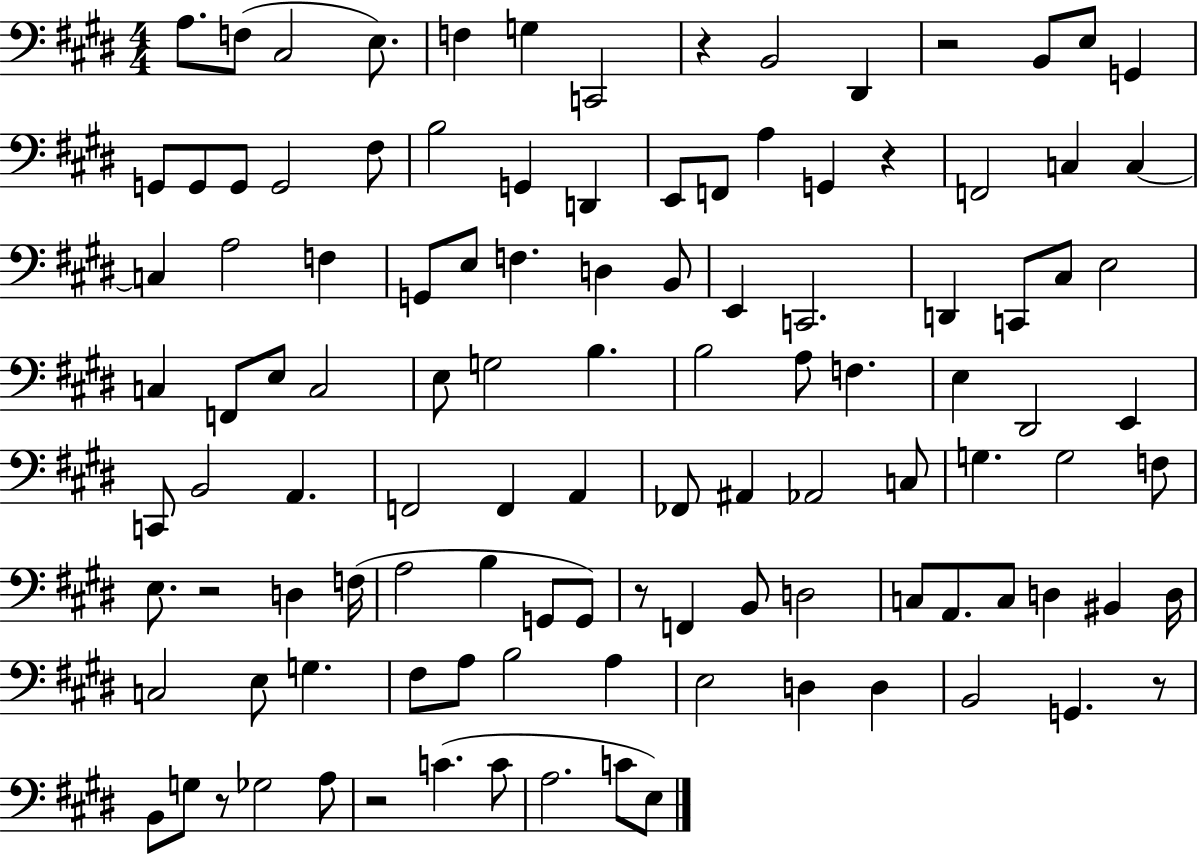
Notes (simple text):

A3/e. F3/e C#3/h E3/e. F3/q G3/q C2/h R/q B2/h D#2/q R/h B2/e E3/e G2/q G2/e G2/e G2/e G2/h F#3/e B3/h G2/q D2/q E2/e F2/e A3/q G2/q R/q F2/h C3/q C3/q C3/q A3/h F3/q G2/e E3/e F3/q. D3/q B2/e E2/q C2/h. D2/q C2/e C#3/e E3/h C3/q F2/e E3/e C3/h E3/e G3/h B3/q. B3/h A3/e F3/q. E3/q D#2/h E2/q C2/e B2/h A2/q. F2/h F2/q A2/q Fb2/e A#2/q Ab2/h C3/e G3/q. G3/h F3/e E3/e. R/h D3/q F3/s A3/h B3/q G2/e G2/e R/e F2/q B2/e D3/h C3/e A2/e. C3/e D3/q B#2/q D3/s C3/h E3/e G3/q. F#3/e A3/e B3/h A3/q E3/h D3/q D3/q B2/h G2/q. R/e B2/e G3/e R/e Gb3/h A3/e R/h C4/q. C4/e A3/h. C4/e E3/e